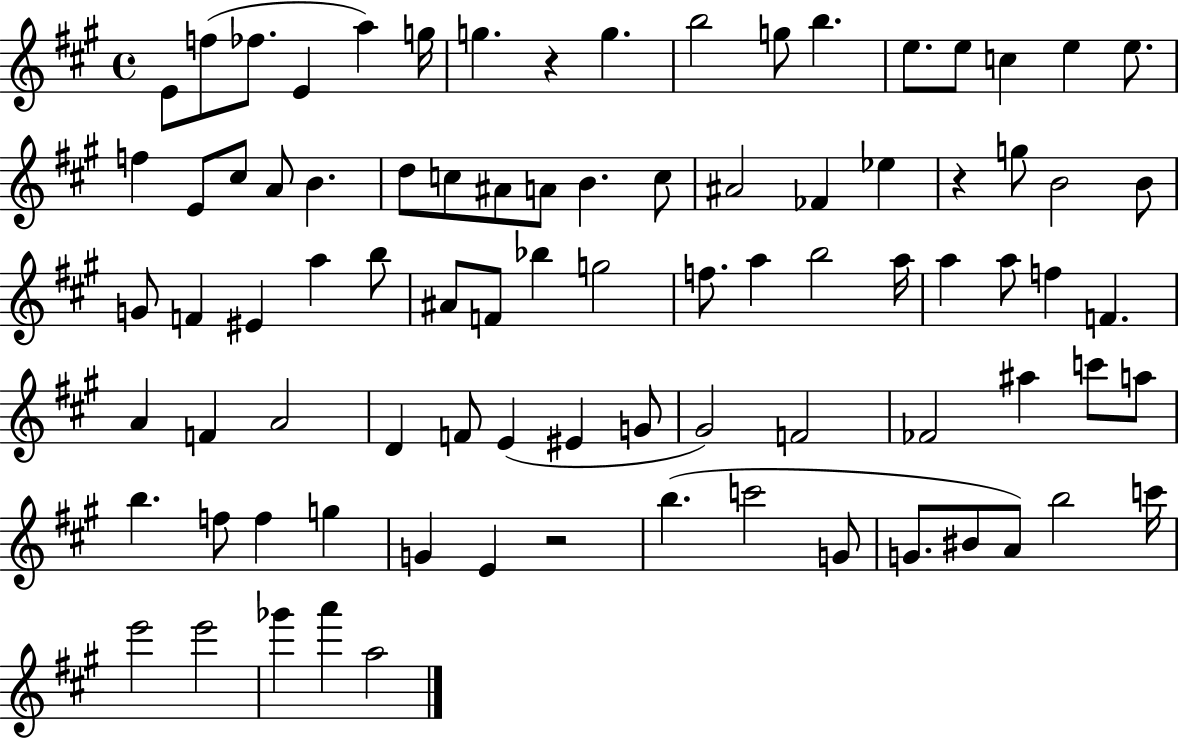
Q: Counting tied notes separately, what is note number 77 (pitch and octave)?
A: B5